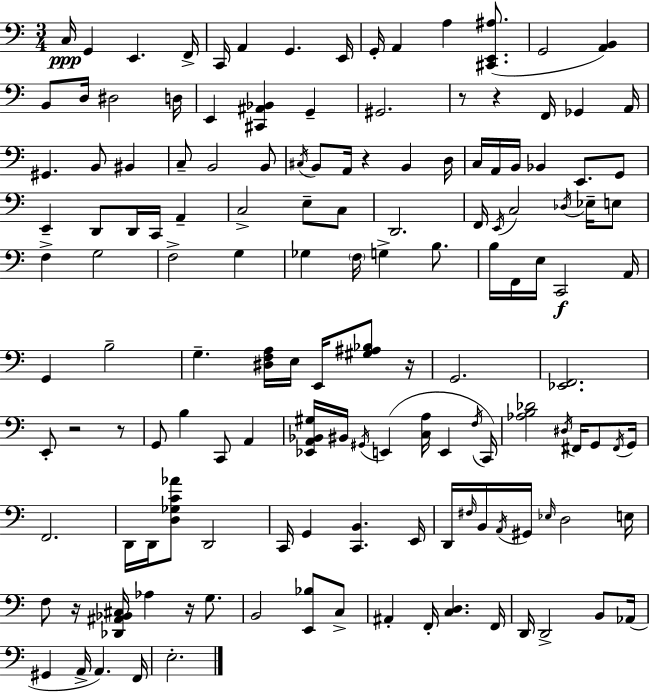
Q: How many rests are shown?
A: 8